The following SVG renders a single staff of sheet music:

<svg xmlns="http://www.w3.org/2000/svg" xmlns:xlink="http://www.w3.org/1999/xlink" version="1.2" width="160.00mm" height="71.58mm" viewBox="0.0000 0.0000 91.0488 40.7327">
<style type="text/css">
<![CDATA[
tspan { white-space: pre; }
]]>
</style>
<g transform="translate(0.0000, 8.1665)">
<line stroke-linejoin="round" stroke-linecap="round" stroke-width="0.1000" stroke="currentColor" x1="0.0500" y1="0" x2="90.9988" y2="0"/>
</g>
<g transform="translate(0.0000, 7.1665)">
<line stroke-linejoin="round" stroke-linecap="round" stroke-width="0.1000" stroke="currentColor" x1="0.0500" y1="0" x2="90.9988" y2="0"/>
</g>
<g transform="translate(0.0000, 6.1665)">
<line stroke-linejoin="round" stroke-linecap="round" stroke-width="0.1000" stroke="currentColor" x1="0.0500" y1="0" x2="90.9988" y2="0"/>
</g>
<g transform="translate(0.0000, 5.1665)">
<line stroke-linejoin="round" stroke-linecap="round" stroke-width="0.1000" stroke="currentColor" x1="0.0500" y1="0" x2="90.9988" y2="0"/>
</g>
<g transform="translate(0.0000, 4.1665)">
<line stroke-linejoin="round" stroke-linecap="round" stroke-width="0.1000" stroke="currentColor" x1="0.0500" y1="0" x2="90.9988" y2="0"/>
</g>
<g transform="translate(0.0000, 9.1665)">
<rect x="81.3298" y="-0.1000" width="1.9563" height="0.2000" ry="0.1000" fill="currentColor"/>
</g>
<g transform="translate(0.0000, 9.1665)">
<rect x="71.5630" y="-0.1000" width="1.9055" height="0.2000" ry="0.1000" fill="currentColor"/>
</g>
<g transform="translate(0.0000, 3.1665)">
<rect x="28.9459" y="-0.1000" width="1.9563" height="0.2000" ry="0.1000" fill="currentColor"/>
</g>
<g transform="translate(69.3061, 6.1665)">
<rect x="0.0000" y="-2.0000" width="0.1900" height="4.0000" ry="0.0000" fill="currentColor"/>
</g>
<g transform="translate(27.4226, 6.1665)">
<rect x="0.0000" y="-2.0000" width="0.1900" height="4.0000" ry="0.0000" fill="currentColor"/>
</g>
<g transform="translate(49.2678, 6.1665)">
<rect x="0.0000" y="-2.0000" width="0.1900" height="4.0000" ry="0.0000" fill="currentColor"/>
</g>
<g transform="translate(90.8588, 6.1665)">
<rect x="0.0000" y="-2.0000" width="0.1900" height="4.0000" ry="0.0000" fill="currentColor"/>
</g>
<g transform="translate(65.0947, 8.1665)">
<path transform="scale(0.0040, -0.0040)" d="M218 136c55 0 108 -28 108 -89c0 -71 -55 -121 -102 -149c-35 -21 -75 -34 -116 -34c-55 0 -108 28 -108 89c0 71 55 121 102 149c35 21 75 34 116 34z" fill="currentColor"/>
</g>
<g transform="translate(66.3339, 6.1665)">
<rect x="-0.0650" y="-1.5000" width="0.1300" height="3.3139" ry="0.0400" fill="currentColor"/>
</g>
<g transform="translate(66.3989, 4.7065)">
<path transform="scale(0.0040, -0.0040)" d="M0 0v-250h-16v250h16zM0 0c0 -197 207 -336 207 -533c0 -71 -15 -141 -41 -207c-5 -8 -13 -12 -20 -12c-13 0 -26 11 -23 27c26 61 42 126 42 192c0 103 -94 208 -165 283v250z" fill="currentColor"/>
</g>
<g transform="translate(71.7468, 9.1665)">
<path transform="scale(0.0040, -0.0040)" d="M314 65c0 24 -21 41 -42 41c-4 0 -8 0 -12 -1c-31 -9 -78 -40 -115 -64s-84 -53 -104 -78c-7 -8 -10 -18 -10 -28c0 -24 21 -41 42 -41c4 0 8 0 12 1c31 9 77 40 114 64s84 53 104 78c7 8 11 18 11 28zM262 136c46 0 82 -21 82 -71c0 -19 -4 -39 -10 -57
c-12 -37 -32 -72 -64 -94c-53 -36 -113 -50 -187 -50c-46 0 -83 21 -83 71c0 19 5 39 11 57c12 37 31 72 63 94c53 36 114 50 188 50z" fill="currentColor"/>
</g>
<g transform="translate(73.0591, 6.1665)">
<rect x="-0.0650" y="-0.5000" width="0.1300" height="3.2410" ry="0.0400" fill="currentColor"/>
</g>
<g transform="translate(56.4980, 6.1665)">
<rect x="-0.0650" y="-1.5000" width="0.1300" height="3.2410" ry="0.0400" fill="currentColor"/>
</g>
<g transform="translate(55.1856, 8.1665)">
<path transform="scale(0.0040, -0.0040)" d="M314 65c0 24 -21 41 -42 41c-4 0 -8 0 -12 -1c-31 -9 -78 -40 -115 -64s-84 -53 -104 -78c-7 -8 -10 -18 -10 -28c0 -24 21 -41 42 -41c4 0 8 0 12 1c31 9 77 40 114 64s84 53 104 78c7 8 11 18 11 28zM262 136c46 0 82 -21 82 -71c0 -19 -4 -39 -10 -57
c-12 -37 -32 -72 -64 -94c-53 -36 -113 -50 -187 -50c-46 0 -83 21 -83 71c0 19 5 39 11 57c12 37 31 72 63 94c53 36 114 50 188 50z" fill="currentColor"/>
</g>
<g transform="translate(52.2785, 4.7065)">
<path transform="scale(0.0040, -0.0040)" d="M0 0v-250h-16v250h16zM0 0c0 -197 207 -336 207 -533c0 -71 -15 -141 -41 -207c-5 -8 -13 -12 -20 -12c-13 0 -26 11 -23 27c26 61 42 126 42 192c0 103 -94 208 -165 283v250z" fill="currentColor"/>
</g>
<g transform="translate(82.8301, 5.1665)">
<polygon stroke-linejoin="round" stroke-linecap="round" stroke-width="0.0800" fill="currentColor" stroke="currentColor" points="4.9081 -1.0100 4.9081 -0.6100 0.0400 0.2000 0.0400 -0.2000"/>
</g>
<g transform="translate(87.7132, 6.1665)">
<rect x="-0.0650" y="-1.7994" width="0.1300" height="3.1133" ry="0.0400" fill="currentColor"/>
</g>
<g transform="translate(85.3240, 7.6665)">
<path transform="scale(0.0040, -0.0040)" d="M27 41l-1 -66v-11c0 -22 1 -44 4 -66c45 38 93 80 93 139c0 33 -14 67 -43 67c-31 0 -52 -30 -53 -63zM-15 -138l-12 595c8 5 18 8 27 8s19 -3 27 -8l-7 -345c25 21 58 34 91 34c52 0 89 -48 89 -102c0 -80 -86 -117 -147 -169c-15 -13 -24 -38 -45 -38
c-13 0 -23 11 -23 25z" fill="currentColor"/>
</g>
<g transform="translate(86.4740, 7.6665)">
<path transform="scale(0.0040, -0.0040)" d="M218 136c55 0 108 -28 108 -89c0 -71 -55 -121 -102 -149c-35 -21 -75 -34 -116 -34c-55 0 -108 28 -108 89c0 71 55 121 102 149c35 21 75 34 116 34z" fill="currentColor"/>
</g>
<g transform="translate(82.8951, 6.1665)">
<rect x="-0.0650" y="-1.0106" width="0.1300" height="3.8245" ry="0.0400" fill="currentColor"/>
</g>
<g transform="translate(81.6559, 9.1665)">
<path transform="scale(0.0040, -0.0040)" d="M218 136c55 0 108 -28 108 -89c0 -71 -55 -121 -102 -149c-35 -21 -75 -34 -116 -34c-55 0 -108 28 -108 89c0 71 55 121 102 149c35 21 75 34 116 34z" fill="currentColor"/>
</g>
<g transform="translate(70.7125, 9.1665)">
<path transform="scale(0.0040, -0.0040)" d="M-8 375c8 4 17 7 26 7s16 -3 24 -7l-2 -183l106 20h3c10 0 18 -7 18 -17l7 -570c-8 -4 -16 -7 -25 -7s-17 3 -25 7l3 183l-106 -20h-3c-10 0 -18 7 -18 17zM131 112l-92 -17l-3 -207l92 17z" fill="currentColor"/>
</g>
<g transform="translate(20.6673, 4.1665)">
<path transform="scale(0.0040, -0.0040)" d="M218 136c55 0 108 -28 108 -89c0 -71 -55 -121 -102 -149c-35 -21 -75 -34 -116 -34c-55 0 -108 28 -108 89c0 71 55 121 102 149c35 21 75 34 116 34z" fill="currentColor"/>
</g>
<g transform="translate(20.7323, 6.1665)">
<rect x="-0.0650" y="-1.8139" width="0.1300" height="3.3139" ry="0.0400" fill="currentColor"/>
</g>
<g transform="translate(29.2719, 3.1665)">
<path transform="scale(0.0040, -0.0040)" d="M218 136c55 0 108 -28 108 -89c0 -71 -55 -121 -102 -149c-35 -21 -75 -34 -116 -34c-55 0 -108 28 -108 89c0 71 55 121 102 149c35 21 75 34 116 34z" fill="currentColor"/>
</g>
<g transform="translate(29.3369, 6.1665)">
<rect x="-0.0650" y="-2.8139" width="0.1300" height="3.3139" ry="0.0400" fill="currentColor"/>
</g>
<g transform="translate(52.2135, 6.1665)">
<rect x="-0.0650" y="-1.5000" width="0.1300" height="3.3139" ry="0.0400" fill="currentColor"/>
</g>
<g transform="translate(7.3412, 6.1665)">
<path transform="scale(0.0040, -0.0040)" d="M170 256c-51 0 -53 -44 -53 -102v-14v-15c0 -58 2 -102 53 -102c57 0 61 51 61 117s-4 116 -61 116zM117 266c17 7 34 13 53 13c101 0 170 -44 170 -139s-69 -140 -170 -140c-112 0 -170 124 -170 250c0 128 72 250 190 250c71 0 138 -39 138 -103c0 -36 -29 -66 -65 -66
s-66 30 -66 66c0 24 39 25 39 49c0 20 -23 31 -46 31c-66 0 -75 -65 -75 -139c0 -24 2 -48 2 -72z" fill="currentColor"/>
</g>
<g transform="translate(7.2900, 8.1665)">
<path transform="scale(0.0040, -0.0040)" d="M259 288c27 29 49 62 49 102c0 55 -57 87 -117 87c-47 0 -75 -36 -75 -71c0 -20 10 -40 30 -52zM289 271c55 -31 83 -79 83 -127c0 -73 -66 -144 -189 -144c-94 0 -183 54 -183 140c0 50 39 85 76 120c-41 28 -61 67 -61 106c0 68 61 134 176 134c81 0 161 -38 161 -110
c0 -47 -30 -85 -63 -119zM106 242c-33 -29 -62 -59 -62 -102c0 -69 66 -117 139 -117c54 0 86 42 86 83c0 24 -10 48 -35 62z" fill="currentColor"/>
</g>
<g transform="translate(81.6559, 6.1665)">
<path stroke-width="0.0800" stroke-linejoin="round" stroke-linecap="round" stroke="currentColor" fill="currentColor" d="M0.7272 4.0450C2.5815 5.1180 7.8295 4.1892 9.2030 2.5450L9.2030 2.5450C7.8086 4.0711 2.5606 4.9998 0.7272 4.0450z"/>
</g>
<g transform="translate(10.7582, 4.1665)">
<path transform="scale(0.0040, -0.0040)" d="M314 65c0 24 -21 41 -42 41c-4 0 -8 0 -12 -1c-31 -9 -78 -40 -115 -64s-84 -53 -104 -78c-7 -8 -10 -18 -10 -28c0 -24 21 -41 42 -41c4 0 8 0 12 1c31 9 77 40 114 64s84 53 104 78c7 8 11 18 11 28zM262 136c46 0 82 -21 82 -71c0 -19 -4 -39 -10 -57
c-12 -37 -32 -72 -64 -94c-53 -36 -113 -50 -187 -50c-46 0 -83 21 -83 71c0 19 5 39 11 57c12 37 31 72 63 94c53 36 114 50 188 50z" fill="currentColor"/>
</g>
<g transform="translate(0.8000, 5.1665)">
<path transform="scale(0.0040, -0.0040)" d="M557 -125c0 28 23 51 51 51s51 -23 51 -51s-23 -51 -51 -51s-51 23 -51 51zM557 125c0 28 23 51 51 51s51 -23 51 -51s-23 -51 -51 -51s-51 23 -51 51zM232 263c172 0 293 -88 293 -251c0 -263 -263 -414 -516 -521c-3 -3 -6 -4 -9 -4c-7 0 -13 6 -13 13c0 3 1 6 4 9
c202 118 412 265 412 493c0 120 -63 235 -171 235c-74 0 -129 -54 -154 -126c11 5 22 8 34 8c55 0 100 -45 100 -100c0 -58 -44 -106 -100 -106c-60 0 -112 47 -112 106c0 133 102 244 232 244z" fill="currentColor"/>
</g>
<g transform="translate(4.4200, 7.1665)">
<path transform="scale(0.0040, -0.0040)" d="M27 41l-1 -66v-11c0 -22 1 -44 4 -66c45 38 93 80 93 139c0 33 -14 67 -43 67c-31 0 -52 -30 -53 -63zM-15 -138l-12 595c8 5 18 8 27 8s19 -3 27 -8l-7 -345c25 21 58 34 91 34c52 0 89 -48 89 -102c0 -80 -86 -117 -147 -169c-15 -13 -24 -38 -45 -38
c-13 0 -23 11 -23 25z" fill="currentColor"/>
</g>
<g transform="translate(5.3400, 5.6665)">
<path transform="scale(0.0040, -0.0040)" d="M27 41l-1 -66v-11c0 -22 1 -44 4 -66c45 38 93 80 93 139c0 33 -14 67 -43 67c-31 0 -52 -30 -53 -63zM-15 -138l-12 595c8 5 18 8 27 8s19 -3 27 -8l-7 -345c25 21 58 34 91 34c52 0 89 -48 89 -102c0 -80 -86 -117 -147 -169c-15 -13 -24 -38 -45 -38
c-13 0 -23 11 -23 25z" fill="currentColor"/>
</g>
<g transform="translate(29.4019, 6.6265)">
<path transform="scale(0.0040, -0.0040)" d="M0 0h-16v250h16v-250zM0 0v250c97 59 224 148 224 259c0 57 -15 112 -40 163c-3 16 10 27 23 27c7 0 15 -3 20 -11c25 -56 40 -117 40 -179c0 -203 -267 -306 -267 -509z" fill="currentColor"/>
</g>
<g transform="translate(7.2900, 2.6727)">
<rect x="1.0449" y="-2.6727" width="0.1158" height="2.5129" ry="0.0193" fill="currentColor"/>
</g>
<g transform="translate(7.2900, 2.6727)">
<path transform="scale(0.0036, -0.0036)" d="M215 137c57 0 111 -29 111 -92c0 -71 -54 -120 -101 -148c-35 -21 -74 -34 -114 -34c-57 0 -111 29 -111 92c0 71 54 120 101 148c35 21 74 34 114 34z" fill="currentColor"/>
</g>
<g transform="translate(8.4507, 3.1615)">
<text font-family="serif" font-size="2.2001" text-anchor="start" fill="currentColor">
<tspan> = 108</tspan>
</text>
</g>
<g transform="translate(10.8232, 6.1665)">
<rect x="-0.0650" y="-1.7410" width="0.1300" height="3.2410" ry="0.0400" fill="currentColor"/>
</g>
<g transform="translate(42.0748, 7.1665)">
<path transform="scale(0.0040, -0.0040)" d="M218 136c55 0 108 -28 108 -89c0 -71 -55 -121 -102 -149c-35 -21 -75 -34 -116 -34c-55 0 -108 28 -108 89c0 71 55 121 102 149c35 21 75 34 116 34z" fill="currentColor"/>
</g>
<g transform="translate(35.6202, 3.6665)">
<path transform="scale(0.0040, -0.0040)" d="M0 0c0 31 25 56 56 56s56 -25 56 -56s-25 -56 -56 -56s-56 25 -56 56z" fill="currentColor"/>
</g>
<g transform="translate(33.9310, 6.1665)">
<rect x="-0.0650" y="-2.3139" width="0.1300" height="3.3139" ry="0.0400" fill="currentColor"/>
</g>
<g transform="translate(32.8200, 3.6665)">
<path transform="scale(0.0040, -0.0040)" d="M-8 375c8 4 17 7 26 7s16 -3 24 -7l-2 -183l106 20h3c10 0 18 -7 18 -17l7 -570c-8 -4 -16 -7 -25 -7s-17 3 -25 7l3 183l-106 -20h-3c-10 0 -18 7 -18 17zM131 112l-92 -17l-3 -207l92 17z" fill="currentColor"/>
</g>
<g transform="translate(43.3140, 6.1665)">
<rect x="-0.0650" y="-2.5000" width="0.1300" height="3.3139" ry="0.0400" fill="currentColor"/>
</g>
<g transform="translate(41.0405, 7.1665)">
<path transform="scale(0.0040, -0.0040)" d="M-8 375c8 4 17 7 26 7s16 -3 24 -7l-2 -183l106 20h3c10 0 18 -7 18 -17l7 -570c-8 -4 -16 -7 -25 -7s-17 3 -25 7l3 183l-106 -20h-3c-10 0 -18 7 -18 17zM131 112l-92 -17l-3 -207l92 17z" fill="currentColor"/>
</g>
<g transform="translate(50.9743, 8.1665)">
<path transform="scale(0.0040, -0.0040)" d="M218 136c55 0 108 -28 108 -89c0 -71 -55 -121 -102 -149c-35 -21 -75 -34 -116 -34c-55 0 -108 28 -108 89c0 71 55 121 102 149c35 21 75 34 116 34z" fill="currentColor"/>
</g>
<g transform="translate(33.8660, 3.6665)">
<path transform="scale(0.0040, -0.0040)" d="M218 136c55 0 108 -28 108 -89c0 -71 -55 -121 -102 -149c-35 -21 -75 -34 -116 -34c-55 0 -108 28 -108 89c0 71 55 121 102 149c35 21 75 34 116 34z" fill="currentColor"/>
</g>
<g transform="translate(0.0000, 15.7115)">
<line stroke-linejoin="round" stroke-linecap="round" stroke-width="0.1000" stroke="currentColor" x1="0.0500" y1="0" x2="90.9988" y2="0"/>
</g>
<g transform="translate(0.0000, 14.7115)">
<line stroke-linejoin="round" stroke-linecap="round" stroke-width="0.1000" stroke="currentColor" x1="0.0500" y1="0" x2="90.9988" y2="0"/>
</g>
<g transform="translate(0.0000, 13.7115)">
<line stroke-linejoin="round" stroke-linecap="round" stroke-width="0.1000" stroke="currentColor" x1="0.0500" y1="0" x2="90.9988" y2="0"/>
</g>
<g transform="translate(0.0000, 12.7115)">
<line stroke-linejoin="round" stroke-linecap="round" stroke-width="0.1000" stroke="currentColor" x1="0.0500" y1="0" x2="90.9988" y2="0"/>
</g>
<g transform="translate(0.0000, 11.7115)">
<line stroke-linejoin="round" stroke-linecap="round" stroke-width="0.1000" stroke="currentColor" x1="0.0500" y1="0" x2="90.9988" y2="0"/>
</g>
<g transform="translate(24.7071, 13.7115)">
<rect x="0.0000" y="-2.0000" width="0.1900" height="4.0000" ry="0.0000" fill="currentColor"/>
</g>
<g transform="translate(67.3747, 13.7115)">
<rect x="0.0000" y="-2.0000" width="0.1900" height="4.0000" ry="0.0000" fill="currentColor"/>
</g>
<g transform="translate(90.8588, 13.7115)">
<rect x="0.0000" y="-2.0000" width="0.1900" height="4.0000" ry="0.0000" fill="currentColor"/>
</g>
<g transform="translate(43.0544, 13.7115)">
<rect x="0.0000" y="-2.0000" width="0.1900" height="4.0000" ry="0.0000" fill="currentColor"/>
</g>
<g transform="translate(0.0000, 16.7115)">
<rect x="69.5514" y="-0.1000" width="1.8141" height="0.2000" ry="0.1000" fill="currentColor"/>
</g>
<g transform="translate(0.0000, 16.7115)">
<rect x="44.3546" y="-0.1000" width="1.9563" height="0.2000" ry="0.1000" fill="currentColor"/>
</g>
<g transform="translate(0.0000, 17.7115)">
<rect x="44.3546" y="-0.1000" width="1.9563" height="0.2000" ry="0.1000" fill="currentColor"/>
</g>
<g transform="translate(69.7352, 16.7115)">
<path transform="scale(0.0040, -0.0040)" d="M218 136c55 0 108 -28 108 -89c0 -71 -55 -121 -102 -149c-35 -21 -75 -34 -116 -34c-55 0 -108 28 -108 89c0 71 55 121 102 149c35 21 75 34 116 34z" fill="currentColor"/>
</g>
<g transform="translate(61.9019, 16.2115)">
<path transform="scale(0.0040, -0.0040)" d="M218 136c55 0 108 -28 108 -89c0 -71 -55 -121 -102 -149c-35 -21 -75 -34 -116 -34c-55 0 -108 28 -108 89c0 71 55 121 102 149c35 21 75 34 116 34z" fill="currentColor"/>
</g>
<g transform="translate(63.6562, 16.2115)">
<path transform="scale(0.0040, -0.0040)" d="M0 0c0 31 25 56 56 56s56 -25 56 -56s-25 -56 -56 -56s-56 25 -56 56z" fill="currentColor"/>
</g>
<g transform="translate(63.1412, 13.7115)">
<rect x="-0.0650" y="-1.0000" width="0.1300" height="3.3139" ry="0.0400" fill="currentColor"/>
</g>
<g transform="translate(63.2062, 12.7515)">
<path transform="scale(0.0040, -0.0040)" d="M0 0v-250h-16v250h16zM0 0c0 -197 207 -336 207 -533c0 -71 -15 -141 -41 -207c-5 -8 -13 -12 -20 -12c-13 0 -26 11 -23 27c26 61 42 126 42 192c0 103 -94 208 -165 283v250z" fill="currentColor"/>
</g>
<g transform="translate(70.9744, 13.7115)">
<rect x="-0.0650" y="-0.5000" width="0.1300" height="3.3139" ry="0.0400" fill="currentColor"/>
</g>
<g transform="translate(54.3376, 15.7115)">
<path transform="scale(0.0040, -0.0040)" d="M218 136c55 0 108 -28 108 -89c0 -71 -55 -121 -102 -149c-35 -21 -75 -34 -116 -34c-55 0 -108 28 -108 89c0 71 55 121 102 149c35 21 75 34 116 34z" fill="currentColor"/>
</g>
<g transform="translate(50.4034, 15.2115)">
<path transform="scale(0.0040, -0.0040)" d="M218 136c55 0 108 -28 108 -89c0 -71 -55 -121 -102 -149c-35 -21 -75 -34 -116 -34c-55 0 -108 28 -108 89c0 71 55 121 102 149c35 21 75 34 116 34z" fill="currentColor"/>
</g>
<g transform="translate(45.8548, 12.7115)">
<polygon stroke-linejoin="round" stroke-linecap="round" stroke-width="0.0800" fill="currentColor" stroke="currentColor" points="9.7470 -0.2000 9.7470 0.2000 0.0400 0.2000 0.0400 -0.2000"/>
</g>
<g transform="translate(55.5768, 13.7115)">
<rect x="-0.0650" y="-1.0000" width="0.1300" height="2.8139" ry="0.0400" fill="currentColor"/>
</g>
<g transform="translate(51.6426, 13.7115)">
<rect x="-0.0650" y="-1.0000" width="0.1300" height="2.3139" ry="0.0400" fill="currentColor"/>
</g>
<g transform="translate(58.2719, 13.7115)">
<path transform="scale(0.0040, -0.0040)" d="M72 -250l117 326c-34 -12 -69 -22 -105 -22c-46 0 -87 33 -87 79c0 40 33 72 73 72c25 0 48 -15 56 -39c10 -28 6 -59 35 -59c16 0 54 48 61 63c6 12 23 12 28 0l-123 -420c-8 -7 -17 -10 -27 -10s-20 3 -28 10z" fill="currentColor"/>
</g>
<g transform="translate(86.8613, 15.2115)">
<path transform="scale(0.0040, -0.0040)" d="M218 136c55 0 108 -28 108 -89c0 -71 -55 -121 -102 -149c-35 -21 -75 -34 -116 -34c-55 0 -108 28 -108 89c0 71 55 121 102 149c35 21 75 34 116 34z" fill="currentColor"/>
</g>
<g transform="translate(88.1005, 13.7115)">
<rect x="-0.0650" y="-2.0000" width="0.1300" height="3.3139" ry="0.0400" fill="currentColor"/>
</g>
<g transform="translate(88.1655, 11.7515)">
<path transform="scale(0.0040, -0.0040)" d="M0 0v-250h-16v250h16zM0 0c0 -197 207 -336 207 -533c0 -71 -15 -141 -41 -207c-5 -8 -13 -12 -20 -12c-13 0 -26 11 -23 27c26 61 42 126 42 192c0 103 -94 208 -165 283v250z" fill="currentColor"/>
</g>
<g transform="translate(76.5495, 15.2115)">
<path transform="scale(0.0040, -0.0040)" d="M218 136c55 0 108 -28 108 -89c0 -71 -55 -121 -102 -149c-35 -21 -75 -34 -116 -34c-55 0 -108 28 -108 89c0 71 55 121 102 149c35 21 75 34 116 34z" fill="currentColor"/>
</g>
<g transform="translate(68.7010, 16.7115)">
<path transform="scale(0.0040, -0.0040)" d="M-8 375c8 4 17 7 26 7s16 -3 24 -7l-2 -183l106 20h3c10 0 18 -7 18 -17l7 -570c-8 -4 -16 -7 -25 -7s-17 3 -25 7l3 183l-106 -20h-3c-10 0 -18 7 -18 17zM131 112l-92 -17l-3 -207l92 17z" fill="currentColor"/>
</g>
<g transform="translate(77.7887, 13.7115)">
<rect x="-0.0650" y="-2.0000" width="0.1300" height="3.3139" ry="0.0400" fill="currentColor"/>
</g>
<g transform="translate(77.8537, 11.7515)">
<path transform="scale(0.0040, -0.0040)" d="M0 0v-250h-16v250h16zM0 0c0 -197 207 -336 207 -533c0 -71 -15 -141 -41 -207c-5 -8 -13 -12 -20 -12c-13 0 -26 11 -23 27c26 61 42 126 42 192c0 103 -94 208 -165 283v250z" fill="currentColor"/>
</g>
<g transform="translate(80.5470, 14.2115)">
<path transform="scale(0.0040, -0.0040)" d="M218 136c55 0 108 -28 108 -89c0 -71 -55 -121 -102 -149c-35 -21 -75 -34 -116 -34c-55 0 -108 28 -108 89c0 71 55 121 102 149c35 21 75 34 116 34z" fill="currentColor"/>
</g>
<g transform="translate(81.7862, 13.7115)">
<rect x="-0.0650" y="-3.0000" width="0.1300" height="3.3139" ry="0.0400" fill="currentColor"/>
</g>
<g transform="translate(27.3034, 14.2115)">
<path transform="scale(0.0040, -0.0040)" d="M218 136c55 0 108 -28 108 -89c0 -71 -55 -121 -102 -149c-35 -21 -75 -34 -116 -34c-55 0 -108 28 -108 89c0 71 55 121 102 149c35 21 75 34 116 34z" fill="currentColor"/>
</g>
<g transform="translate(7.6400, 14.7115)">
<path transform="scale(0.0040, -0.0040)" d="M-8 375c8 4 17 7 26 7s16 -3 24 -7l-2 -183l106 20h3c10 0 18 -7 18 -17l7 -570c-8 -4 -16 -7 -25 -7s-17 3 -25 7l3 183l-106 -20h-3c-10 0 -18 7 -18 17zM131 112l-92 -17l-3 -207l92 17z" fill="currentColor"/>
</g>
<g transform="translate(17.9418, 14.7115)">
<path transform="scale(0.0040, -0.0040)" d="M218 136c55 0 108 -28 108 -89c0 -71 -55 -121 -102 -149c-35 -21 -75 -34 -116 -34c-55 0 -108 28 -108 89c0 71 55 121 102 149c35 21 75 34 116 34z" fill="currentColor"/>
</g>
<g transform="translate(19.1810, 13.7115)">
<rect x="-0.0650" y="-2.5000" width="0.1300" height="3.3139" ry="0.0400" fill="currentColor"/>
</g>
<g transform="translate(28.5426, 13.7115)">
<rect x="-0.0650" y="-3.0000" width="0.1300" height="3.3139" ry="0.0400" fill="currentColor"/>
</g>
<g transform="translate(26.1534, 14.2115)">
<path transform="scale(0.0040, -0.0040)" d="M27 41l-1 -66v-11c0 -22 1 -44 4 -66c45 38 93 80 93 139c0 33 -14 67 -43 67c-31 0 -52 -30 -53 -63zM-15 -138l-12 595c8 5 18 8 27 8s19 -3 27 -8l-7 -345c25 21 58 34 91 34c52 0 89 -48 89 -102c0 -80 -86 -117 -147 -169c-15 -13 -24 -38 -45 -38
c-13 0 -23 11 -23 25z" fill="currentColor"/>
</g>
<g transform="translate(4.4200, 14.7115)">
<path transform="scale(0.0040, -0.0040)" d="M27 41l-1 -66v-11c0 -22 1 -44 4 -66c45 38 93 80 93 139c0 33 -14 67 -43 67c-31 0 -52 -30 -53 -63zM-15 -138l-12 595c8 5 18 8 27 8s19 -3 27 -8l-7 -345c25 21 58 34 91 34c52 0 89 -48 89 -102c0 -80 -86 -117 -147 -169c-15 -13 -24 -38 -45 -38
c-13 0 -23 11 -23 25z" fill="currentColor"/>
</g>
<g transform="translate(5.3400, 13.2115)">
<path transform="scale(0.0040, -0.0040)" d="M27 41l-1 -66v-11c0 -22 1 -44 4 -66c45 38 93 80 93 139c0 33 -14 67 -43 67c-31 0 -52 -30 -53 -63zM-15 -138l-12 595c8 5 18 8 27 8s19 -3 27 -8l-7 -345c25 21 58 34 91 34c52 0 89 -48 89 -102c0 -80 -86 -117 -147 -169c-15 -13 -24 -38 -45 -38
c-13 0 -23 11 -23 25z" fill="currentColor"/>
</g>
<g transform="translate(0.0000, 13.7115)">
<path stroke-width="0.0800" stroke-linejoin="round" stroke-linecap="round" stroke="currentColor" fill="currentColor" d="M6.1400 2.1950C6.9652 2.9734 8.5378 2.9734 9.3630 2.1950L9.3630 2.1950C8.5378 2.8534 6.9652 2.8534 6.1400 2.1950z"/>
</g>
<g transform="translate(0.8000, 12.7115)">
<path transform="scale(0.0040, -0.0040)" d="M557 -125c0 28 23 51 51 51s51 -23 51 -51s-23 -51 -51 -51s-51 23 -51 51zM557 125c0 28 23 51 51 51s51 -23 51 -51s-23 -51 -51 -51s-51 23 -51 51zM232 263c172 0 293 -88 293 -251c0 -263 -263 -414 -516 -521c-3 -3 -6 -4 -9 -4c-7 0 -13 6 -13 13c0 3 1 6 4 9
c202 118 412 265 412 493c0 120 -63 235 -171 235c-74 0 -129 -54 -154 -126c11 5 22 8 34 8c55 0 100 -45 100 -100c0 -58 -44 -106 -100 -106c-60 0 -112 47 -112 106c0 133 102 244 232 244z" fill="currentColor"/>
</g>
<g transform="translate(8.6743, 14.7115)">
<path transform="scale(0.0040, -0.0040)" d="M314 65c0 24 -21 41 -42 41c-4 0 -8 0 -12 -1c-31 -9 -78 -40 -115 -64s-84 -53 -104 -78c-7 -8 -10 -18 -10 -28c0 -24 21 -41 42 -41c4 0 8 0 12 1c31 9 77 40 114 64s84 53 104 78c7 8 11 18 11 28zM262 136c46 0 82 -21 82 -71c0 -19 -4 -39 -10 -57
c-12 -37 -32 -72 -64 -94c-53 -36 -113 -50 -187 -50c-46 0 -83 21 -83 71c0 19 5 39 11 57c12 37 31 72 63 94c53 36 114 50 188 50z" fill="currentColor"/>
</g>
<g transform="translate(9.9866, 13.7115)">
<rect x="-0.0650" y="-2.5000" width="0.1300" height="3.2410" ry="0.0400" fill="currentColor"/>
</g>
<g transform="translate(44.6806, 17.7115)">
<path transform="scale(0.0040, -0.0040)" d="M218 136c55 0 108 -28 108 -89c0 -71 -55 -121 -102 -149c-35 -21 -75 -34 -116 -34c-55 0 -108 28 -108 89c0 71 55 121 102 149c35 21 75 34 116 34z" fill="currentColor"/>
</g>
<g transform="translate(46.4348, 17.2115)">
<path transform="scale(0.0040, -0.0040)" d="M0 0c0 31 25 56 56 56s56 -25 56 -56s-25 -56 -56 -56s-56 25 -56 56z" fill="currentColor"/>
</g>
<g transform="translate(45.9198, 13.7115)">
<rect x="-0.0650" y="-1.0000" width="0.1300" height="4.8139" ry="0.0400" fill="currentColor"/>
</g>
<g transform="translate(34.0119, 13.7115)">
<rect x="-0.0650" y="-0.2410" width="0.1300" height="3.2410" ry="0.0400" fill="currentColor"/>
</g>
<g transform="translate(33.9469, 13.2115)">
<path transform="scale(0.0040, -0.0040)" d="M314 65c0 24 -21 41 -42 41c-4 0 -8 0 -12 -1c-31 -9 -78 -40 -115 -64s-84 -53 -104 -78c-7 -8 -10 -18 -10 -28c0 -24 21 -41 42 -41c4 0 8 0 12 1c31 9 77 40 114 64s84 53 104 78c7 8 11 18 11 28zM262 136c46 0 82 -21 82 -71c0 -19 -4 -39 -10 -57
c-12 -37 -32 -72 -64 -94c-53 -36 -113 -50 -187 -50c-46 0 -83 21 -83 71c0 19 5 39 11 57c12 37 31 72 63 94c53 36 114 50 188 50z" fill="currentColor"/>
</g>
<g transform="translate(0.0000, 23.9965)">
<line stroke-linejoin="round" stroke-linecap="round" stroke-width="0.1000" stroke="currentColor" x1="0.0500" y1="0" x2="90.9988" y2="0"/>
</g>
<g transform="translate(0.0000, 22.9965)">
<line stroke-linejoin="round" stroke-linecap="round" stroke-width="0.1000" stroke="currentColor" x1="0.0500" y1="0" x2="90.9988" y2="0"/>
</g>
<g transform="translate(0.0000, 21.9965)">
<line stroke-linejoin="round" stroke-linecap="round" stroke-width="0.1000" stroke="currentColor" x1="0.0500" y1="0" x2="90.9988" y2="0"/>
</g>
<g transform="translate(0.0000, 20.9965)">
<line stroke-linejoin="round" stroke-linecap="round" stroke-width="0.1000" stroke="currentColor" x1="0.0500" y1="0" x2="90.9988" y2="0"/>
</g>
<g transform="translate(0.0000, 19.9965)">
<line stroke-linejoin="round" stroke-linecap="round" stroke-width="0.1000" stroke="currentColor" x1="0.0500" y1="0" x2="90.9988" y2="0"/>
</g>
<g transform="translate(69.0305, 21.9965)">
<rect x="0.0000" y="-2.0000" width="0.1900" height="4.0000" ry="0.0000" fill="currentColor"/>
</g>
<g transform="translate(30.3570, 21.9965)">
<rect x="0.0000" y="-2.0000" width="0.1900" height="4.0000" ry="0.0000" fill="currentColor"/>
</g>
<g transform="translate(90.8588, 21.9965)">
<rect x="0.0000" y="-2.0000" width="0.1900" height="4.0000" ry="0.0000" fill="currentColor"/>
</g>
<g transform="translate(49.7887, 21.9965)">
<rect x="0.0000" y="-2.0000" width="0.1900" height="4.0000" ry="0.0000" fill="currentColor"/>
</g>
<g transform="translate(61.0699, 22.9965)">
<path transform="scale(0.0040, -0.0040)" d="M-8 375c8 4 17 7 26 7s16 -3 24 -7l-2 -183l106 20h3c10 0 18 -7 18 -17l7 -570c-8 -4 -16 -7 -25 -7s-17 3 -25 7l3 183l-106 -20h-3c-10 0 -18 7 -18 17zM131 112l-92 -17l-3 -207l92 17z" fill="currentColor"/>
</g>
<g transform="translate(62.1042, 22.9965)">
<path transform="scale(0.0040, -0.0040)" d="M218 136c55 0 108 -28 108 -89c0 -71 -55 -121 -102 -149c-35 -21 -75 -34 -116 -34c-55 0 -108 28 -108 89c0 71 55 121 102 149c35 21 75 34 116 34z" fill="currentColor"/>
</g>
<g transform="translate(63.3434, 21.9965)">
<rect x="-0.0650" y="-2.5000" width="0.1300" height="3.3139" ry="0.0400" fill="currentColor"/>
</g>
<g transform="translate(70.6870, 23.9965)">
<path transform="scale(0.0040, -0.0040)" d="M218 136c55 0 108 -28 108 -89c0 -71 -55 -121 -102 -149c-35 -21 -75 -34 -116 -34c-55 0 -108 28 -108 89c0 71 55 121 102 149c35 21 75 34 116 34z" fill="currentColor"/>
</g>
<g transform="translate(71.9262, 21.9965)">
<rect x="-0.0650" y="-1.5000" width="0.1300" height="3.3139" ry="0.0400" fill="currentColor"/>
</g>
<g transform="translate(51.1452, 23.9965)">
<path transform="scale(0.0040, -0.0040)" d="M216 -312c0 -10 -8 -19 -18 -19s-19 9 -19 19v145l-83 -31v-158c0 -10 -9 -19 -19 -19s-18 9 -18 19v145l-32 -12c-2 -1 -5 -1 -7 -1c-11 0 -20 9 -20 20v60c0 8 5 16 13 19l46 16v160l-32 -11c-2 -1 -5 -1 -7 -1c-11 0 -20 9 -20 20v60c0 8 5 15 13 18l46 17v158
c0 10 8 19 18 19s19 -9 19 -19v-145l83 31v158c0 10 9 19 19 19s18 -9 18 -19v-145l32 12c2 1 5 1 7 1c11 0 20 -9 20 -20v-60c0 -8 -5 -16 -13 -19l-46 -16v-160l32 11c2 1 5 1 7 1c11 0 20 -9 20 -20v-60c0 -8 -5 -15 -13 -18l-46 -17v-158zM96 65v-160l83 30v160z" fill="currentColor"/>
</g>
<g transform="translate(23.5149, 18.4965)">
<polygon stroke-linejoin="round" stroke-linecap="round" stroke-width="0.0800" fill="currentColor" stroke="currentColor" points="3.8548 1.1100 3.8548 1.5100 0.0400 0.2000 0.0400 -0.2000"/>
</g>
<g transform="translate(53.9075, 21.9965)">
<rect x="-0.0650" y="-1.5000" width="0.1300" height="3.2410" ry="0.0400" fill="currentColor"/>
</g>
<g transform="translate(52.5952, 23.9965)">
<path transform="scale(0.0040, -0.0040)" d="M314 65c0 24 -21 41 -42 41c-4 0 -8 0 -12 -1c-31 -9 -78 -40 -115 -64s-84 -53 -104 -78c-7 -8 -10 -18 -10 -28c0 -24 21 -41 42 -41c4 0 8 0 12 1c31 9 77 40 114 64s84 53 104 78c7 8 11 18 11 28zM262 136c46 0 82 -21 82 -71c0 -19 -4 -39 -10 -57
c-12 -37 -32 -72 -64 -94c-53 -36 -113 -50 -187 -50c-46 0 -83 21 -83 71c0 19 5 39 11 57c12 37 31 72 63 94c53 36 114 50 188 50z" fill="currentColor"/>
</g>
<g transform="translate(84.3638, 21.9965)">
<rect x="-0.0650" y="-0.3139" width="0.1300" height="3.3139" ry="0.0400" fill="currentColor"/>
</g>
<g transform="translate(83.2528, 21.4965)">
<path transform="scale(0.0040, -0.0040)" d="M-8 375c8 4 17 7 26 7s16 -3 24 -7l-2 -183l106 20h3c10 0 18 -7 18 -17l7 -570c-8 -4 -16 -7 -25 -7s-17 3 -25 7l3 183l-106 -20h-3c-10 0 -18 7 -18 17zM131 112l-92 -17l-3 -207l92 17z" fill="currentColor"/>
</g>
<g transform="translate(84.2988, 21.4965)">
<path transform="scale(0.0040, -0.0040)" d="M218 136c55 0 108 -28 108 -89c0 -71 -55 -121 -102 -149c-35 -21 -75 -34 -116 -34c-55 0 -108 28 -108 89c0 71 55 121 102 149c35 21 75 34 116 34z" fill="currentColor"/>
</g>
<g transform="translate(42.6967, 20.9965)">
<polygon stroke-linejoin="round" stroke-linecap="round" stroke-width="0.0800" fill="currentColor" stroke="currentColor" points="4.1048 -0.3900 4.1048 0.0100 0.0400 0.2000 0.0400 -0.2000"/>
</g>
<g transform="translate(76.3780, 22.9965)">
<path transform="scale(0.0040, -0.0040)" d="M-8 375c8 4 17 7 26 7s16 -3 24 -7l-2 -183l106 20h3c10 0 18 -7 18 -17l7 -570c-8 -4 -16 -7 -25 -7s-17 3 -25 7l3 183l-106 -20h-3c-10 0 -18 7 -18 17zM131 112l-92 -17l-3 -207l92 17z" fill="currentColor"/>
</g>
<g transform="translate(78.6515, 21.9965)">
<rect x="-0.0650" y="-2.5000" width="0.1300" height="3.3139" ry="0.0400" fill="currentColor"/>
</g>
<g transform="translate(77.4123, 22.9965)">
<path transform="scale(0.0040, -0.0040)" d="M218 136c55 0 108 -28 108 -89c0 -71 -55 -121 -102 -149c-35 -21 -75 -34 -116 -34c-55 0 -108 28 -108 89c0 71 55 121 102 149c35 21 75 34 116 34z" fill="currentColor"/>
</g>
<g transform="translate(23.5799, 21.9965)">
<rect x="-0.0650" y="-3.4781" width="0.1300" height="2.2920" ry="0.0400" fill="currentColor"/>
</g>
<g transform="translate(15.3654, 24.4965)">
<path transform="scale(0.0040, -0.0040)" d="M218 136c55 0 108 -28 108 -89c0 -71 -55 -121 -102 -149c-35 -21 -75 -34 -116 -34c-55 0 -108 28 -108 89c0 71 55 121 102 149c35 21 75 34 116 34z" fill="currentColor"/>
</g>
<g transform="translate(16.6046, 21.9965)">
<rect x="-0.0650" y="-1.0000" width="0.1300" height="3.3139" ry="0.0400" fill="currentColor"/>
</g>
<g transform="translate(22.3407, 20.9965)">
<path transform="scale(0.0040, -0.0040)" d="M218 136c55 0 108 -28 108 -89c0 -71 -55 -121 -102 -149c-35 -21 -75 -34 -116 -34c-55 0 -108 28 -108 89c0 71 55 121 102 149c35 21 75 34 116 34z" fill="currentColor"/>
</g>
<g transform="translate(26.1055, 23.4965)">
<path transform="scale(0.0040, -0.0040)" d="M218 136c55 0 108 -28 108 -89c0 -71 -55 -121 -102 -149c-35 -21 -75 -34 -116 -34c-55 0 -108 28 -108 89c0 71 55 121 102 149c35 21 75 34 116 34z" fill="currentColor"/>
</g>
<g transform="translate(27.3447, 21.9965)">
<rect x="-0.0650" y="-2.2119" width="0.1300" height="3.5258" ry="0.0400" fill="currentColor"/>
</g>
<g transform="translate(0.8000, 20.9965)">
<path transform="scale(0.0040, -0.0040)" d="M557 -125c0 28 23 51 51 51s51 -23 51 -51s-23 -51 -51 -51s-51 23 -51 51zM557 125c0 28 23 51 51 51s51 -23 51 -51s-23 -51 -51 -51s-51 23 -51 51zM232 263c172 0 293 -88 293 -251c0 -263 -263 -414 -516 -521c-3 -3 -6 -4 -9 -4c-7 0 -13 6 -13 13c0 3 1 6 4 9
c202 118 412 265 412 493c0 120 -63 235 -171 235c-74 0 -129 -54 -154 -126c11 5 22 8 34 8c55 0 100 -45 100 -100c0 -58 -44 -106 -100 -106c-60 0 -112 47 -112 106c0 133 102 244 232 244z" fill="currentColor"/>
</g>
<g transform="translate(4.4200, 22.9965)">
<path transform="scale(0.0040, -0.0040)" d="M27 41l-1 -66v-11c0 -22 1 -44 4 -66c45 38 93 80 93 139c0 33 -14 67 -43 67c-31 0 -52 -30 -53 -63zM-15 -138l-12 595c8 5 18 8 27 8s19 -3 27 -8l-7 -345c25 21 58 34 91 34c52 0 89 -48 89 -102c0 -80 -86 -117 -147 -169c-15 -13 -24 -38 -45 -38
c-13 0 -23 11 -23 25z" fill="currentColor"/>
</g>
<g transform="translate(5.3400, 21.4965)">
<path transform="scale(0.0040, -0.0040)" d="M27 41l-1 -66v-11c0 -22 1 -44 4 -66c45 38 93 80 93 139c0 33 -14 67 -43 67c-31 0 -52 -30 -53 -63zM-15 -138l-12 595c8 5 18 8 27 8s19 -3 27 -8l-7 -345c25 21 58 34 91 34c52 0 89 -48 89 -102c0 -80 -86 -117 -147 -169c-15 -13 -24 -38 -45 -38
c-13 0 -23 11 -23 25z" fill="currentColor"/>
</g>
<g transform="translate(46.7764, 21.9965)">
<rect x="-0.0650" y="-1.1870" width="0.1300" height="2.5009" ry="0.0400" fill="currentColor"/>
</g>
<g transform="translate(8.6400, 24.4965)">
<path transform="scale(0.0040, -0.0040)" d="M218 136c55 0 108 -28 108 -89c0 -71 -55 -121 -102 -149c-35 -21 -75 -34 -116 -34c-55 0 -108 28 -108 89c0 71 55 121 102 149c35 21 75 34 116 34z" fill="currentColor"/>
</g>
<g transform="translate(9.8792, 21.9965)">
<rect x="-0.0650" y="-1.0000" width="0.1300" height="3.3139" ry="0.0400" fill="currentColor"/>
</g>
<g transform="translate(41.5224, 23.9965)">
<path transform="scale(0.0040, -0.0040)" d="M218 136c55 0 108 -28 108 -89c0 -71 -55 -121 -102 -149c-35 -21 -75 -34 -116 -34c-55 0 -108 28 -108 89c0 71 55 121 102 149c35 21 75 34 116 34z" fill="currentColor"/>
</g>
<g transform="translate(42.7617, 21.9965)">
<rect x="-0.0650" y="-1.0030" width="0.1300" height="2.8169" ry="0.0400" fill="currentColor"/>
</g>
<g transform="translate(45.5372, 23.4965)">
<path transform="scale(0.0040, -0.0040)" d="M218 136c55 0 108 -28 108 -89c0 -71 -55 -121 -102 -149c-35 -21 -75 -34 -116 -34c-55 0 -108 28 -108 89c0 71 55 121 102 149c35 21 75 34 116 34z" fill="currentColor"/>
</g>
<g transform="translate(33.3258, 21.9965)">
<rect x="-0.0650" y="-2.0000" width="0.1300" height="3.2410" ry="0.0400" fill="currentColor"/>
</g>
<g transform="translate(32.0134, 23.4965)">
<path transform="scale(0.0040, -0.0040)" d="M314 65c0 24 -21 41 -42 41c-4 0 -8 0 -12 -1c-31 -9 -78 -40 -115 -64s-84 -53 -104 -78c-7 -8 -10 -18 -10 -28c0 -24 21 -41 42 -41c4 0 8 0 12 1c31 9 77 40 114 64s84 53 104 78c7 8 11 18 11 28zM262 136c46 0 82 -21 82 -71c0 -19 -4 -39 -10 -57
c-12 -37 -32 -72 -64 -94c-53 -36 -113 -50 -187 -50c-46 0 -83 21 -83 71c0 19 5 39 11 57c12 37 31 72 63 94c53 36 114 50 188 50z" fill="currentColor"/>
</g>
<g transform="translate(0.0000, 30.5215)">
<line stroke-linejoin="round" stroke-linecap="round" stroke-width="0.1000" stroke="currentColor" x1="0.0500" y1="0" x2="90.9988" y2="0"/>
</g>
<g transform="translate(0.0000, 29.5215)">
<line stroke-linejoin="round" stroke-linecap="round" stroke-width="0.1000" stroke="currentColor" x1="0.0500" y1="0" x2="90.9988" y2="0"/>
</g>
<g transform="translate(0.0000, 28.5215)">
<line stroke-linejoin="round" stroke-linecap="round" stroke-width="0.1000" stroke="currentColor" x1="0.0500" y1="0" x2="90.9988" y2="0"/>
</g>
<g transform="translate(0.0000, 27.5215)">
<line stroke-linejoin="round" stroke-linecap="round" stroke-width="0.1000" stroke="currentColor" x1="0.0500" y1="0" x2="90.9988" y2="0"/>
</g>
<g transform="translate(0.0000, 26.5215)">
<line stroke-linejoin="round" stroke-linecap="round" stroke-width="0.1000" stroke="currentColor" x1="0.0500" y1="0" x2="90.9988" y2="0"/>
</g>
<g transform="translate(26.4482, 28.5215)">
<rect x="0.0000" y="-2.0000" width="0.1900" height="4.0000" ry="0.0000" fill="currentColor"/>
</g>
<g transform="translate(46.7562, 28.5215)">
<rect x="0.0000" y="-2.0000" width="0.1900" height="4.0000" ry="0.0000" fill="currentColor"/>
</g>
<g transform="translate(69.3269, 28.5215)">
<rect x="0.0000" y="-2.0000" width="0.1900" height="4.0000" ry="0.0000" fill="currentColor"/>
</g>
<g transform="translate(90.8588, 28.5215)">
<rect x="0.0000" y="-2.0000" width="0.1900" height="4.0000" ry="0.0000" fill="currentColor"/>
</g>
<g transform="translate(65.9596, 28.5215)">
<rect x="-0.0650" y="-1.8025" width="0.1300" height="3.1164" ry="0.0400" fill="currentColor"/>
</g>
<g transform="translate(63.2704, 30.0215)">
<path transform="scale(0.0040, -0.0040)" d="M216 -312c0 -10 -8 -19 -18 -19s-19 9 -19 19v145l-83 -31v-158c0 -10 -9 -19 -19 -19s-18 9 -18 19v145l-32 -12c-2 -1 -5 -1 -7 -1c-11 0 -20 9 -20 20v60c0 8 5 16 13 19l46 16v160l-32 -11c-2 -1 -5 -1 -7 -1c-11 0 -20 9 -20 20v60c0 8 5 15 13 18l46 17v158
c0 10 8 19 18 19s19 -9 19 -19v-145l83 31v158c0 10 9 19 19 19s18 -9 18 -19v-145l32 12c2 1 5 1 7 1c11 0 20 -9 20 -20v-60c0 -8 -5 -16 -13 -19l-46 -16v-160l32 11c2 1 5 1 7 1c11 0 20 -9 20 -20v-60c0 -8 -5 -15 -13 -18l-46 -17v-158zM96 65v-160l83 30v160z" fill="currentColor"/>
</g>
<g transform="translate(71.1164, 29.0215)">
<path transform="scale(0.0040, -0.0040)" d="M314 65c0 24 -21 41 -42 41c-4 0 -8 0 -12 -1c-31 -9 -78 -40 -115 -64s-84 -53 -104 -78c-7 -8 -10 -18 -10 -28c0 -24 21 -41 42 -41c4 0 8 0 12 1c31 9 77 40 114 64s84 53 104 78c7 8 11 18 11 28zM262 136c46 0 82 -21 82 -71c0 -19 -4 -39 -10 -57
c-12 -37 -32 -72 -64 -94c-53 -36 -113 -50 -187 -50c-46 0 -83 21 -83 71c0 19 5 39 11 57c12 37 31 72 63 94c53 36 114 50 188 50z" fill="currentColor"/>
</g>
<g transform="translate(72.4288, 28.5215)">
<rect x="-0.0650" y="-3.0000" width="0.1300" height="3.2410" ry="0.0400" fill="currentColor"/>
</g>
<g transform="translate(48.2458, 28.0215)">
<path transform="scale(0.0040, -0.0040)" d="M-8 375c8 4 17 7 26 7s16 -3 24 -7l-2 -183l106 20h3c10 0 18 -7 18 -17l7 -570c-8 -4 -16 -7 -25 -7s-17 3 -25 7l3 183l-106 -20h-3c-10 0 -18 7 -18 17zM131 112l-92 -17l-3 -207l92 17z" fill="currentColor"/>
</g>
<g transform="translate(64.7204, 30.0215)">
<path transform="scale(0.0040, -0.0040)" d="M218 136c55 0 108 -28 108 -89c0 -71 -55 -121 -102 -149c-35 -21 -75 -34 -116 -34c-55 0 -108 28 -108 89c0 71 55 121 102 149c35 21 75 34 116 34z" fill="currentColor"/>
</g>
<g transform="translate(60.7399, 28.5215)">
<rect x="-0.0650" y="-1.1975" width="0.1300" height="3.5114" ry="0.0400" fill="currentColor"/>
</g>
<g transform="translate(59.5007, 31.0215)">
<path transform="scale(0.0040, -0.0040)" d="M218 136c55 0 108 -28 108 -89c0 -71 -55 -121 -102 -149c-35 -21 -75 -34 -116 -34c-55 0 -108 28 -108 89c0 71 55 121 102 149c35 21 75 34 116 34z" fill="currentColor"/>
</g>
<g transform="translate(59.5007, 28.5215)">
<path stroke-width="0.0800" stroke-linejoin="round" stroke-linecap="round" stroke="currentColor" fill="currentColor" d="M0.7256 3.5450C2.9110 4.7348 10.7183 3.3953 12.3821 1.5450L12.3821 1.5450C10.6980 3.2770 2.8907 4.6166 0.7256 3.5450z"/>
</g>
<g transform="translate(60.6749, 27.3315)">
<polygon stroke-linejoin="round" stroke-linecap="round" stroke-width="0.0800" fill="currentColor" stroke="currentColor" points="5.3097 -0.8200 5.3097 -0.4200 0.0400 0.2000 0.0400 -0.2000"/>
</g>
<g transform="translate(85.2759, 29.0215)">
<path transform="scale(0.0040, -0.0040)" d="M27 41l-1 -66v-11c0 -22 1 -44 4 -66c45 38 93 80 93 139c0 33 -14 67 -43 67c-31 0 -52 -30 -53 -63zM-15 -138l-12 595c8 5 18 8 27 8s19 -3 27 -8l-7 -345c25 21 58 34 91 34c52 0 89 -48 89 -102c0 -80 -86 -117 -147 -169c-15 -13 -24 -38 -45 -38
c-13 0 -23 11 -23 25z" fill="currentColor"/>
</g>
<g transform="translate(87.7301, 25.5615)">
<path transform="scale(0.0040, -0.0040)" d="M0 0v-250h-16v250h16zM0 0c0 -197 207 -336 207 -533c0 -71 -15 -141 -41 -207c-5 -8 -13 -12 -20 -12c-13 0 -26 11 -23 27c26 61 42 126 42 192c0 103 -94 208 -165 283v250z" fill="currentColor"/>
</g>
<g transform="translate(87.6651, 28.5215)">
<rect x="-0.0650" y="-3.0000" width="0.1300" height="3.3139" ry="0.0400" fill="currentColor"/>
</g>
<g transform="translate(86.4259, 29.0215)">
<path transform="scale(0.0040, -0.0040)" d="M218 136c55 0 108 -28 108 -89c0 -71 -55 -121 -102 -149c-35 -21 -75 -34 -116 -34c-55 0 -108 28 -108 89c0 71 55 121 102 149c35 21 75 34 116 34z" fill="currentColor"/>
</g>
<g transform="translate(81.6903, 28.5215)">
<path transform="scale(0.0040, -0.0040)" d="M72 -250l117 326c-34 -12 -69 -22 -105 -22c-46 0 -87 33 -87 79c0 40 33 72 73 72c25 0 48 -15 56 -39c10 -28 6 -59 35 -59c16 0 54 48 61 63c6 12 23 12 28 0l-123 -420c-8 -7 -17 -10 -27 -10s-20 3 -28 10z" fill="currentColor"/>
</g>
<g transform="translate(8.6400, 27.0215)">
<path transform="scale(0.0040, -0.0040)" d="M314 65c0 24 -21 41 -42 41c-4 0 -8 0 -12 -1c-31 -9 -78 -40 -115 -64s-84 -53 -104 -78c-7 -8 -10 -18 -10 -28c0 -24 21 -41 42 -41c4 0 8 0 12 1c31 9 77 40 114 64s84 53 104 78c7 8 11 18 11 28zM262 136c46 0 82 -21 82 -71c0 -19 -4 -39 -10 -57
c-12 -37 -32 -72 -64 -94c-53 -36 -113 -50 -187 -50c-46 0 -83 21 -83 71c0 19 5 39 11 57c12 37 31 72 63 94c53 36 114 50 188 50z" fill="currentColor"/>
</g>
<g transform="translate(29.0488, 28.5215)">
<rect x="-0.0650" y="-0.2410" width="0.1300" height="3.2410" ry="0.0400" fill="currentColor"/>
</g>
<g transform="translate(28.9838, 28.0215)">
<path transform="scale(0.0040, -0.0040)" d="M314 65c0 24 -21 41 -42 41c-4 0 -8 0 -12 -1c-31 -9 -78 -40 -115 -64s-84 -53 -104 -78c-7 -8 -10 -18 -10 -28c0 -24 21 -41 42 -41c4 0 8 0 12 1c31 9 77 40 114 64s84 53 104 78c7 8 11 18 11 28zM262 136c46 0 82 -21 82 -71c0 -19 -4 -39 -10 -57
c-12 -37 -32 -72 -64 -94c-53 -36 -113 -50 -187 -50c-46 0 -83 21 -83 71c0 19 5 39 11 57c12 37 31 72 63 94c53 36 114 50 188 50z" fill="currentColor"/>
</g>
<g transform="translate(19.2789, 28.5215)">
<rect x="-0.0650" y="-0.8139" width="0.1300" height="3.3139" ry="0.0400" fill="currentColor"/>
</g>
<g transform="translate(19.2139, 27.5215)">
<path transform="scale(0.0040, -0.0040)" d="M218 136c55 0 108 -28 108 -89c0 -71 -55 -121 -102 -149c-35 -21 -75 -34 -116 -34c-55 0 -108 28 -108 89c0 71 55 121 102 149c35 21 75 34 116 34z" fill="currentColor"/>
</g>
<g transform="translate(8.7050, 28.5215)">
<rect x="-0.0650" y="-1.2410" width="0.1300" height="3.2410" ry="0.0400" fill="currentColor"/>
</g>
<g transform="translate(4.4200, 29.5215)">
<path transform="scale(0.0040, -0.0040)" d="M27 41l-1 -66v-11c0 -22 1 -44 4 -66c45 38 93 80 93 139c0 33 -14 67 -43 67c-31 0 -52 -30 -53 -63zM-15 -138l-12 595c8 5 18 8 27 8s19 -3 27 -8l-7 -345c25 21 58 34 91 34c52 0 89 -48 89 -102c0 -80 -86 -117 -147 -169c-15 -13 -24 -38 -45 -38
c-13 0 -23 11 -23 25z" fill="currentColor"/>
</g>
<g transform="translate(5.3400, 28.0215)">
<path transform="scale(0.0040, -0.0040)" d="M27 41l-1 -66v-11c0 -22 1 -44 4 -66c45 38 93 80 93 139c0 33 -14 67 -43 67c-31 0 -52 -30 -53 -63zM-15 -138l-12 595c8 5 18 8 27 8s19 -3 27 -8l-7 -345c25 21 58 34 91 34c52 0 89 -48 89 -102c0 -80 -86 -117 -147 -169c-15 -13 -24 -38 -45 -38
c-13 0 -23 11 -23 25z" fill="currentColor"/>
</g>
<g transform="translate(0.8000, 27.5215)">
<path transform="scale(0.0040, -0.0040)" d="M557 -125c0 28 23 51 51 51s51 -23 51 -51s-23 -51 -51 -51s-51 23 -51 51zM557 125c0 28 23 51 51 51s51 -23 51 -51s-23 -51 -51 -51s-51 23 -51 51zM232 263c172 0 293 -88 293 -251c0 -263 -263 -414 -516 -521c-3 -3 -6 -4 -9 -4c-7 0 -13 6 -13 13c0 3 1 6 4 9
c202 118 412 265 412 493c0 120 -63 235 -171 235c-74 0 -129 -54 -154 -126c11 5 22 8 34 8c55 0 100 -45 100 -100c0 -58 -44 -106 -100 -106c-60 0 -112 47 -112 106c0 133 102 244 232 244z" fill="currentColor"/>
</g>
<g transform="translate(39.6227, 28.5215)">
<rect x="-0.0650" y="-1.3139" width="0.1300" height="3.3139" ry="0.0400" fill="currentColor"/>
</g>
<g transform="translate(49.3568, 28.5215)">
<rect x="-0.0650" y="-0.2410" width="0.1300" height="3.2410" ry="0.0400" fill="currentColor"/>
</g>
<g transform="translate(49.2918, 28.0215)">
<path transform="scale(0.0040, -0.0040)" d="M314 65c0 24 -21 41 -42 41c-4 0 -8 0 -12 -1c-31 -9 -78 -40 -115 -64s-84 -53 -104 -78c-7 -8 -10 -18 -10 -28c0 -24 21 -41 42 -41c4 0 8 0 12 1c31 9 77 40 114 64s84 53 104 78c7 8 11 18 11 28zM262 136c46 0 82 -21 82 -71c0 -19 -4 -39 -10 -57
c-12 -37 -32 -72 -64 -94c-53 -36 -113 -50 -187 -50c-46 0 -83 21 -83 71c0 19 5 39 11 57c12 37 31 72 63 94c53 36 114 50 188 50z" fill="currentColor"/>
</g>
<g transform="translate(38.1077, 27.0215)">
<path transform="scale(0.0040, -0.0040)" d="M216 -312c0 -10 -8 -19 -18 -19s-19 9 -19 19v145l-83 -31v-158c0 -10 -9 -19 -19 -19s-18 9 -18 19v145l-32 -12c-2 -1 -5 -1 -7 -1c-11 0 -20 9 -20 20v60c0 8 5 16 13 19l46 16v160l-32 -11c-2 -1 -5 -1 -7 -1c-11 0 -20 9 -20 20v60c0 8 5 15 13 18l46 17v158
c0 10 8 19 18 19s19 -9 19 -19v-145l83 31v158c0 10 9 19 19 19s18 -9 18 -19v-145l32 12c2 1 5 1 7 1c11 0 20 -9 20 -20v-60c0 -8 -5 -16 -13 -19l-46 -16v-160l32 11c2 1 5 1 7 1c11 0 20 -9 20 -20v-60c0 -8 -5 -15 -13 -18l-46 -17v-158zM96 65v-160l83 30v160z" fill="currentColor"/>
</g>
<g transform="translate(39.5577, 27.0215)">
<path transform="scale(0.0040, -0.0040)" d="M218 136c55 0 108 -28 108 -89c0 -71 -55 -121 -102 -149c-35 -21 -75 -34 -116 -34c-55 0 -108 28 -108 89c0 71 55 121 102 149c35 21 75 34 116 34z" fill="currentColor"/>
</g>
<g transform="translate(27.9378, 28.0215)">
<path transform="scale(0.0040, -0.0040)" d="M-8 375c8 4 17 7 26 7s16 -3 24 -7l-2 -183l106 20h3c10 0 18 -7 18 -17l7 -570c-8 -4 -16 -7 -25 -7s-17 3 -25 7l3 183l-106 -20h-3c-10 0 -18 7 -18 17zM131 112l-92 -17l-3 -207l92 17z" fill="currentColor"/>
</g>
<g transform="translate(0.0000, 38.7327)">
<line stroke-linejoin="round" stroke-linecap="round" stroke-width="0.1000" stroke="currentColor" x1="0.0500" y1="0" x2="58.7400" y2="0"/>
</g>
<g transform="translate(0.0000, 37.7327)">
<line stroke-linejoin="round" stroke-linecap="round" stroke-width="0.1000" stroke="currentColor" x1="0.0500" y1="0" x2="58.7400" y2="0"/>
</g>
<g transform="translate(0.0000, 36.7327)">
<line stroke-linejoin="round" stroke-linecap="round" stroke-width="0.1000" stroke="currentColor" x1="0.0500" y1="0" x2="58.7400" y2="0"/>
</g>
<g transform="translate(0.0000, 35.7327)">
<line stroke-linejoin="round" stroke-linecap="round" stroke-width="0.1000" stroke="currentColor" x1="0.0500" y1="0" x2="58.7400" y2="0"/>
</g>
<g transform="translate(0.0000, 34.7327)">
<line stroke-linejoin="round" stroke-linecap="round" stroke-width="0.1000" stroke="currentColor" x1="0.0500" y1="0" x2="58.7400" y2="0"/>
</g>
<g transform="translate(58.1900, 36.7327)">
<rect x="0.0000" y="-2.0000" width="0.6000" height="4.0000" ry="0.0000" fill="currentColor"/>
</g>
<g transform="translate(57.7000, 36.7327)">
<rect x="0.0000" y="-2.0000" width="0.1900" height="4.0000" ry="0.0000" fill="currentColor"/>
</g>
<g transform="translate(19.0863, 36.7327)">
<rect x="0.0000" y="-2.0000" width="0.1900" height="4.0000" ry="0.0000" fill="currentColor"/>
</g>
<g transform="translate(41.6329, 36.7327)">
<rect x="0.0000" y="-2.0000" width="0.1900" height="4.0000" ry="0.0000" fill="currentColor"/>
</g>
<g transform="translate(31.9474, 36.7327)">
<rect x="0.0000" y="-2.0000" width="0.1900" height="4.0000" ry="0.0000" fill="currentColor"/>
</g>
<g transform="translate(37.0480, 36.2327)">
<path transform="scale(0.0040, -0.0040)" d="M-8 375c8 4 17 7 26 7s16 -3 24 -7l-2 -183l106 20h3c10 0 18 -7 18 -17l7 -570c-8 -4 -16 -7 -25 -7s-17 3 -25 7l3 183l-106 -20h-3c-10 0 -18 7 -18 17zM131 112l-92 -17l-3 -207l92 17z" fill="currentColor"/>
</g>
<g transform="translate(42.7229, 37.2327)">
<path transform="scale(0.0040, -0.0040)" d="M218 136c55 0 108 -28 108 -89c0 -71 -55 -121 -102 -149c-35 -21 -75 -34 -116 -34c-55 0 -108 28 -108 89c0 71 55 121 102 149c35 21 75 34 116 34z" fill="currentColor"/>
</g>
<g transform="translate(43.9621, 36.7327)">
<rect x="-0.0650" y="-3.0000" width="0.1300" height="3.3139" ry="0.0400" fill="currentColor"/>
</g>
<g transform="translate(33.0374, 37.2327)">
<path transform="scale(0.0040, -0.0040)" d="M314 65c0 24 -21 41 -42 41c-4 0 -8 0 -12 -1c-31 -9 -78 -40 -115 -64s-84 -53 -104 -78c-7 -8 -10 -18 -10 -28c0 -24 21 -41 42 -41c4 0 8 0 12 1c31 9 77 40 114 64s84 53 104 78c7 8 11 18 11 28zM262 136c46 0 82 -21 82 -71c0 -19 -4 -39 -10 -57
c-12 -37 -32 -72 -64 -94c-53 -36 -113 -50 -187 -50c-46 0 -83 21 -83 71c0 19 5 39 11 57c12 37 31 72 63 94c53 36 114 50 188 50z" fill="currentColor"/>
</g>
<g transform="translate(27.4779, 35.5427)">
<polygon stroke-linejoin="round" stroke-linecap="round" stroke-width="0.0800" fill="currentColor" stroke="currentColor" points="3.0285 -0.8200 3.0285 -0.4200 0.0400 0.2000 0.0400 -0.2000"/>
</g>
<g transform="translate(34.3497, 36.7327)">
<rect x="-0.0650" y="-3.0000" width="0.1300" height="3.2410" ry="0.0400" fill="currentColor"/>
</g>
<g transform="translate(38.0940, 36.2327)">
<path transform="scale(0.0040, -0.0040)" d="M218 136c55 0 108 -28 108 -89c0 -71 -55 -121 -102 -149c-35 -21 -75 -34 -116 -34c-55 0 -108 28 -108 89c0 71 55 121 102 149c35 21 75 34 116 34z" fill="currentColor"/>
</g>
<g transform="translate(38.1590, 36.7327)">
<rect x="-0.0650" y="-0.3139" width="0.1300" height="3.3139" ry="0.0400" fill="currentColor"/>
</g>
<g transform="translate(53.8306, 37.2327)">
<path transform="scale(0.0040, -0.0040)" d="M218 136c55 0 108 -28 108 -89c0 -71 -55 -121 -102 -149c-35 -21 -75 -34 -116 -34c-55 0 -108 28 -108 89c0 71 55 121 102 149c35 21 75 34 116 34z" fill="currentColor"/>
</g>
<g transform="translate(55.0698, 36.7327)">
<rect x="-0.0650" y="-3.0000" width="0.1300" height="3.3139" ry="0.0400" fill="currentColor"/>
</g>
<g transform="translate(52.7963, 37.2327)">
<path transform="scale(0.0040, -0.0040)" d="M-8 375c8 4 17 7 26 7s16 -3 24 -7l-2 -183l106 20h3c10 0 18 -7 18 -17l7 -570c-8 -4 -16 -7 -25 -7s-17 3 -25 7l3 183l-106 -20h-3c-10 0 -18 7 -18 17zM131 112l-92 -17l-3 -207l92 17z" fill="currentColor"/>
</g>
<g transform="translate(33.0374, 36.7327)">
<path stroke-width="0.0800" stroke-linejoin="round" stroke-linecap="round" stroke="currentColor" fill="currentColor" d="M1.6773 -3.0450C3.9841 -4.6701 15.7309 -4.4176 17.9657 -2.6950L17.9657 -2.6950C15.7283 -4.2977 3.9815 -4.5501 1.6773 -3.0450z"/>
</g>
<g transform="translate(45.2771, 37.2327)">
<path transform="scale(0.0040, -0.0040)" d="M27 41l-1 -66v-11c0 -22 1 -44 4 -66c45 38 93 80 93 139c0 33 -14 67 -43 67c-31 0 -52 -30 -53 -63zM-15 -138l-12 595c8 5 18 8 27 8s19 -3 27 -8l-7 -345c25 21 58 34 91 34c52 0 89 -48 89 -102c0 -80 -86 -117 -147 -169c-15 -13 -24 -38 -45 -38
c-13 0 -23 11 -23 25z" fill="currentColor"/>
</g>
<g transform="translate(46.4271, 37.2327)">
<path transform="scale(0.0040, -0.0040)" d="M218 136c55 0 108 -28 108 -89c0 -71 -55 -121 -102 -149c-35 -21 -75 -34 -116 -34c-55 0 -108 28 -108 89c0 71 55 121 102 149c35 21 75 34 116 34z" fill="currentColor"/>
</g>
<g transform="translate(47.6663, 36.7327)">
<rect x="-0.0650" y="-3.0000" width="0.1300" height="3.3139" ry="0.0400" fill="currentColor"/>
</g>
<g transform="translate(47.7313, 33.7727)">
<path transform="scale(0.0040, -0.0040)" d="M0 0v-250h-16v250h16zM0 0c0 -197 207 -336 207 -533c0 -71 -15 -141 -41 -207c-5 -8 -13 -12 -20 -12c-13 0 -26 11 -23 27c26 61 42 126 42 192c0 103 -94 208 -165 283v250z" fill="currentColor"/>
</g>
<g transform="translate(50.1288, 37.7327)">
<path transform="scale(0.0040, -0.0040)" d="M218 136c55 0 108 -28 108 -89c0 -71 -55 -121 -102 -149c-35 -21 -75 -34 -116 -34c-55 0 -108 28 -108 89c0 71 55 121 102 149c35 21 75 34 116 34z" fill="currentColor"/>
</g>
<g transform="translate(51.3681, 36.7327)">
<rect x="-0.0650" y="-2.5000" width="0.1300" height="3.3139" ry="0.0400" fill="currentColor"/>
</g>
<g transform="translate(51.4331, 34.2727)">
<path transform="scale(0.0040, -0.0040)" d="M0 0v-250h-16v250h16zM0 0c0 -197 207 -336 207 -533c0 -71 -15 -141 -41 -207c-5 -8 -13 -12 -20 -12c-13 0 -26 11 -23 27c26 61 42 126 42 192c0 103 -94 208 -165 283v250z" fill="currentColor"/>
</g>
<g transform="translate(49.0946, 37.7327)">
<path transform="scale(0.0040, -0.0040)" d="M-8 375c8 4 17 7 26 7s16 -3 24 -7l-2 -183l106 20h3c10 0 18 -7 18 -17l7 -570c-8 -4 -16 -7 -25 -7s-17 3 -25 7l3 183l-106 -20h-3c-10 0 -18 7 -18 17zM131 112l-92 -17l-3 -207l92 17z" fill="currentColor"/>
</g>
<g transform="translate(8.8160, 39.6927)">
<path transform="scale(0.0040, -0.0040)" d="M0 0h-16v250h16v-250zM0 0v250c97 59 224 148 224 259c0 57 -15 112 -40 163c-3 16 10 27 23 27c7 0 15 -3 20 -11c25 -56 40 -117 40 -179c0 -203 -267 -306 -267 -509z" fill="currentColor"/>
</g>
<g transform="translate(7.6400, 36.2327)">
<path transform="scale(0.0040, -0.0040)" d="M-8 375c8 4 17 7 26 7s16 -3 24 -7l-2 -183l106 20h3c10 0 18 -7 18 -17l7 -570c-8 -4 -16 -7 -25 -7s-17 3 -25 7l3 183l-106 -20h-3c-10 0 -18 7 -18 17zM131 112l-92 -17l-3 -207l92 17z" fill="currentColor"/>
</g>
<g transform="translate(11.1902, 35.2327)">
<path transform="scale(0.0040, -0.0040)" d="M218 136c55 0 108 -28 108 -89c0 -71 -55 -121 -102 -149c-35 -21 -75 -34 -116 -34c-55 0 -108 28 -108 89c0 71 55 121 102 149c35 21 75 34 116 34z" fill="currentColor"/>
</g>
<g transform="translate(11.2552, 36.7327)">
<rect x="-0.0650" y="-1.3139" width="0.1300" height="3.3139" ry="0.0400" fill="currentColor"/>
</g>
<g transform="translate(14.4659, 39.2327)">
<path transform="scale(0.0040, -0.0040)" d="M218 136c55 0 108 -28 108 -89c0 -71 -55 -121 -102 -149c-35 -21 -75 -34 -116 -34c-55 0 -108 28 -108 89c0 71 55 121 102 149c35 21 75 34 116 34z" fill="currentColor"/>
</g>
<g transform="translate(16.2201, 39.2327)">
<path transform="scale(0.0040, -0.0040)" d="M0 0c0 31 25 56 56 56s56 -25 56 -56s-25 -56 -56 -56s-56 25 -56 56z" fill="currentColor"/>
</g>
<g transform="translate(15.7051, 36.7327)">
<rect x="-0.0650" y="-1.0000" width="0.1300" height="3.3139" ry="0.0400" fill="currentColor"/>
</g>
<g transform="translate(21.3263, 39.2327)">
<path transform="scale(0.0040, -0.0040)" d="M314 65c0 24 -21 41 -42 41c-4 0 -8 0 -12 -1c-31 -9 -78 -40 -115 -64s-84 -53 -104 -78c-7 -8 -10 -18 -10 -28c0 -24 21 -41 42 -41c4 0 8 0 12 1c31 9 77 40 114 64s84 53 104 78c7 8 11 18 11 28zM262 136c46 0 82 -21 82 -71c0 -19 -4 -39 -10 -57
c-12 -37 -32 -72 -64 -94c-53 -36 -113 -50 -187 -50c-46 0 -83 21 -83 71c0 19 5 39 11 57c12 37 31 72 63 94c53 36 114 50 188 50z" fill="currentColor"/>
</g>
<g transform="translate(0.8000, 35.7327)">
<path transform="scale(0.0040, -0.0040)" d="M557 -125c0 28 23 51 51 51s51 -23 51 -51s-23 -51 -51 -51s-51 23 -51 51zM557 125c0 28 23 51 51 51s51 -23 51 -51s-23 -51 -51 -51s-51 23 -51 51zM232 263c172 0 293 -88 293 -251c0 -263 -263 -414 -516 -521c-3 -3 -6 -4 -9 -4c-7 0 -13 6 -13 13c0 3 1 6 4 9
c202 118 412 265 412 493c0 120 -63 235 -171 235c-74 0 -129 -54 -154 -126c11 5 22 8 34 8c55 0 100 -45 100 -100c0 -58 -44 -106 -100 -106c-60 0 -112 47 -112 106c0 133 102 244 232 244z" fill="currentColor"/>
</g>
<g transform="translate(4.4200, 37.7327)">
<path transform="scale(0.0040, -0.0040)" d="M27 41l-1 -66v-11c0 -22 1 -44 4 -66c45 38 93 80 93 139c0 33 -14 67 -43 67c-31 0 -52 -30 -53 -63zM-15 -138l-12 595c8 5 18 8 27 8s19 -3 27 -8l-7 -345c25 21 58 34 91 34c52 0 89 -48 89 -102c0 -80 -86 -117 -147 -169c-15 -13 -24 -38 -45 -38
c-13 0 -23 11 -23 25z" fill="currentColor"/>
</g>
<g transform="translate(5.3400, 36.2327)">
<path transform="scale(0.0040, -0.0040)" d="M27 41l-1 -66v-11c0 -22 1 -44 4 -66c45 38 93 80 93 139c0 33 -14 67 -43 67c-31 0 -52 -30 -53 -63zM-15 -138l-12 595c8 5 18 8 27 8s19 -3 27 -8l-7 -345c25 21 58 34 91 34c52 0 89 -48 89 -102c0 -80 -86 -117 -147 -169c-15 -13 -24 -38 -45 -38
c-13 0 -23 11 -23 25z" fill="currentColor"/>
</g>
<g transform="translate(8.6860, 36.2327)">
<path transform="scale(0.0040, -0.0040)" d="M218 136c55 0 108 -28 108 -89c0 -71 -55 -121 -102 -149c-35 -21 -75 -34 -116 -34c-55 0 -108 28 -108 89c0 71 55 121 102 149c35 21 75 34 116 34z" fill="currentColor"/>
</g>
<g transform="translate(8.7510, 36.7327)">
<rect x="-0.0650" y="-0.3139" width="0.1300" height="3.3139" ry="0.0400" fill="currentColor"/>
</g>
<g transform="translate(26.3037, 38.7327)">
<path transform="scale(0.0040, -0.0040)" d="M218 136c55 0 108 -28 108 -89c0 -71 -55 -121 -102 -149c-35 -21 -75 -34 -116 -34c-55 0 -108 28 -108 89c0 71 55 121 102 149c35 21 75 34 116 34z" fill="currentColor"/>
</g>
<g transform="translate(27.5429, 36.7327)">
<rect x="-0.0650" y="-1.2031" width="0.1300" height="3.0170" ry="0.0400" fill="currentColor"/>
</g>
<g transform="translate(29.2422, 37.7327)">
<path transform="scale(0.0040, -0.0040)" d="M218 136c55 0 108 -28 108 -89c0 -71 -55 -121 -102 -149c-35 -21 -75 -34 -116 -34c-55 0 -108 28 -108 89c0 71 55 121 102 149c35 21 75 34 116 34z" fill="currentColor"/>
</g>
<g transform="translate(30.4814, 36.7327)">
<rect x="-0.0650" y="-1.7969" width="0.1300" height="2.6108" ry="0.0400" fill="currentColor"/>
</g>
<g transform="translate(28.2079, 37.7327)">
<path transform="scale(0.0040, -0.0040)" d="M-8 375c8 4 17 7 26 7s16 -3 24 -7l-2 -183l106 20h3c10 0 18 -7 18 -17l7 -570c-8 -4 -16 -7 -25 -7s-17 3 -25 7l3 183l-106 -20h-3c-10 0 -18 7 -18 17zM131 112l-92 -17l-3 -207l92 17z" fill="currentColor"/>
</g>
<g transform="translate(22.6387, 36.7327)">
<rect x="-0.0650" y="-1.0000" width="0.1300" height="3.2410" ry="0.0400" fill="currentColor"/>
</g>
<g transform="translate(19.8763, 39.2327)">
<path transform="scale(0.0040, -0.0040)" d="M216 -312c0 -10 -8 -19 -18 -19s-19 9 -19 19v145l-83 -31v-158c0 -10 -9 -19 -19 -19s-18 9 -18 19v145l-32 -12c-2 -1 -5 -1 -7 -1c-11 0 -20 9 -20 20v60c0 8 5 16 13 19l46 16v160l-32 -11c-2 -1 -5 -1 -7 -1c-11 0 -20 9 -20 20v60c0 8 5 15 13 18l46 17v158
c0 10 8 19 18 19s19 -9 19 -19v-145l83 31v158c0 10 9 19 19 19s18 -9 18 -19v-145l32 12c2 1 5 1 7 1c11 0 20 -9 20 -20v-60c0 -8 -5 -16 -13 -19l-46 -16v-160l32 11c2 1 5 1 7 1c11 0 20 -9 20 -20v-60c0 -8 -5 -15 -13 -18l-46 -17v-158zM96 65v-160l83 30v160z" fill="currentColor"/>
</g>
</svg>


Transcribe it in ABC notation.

X:1
T:
M:6/8
L:1/8
Q:1/4=108
K:Bb clef=bass
A,4 A,2 | C =B,3 =B,,2 | G,, G,,4 G,, | =E,,4 (=E,, _A,, |
=B,,4) =B,,2 | _C,2 E,4 | C,,3/2 A,, G,, z F,,3/2 | =E,,2 A,, C,2 A,, |
F,,2 F,,2 F, A,, | A,,4 G,, A,, | ^G,,4 =B,,2 | G,,2 =B,,2 =E,2 |
G,4 F,2 | =E,4 ^G,2 | =E,4 (F,, ^A,, | C,4) z _C, |
=E, G,2 F,,3 | ^F,,4 G,, =B,, | (C,4 =E,2 | C,2 _C, =B,,) =C,2 |]